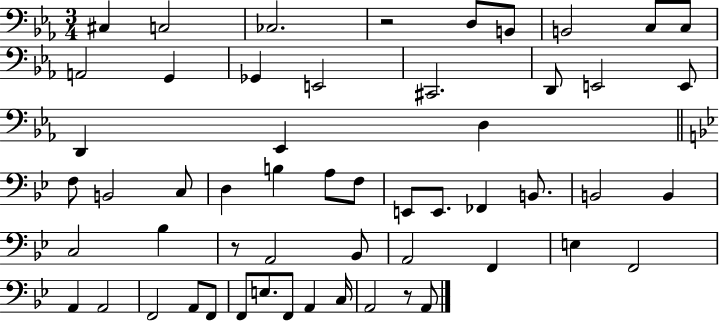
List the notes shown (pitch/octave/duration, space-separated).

C#3/q C3/h Cb3/h. R/h D3/e B2/e B2/h C3/e C3/e A2/h G2/q Gb2/q E2/h C#2/h. D2/e E2/h E2/e D2/q Eb2/q D3/q F3/e B2/h C3/e D3/q B3/q A3/e F3/e E2/e E2/e. Fb2/q B2/e. B2/h B2/q C3/h Bb3/q R/e A2/h Bb2/e A2/h F2/q E3/q F2/h A2/q A2/h F2/h A2/e F2/e F2/e E3/e. F2/e A2/q C3/s A2/h R/e A2/e